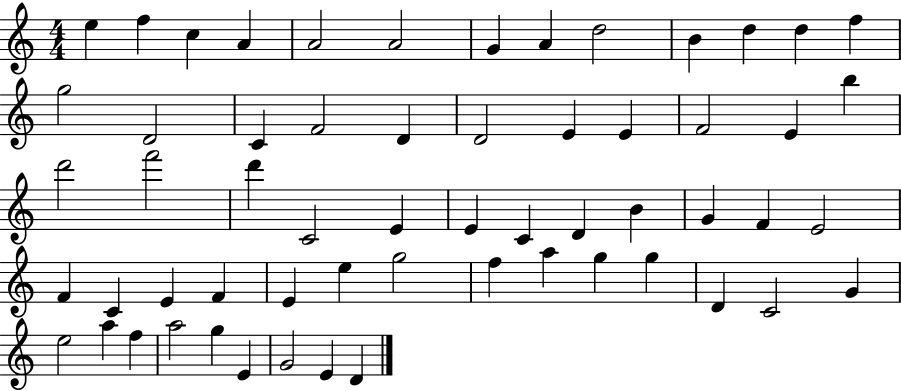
{
  \clef treble
  \numericTimeSignature
  \time 4/4
  \key c \major
  e''4 f''4 c''4 a'4 | a'2 a'2 | g'4 a'4 d''2 | b'4 d''4 d''4 f''4 | \break g''2 d'2 | c'4 f'2 d'4 | d'2 e'4 e'4 | f'2 e'4 b''4 | \break d'''2 f'''2 | d'''4 c'2 e'4 | e'4 c'4 d'4 b'4 | g'4 f'4 e'2 | \break f'4 c'4 e'4 f'4 | e'4 e''4 g''2 | f''4 a''4 g''4 g''4 | d'4 c'2 g'4 | \break e''2 a''4 f''4 | a''2 g''4 e'4 | g'2 e'4 d'4 | \bar "|."
}